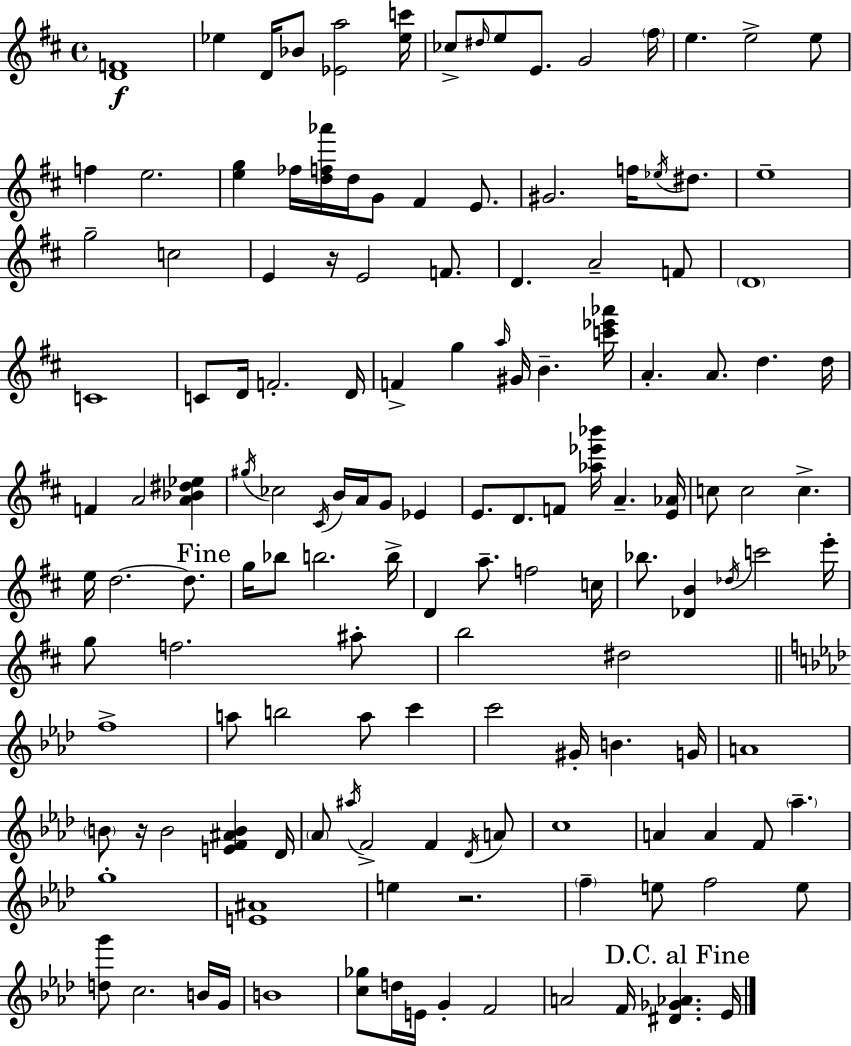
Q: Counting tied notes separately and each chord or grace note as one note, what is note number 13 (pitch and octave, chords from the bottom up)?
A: E5